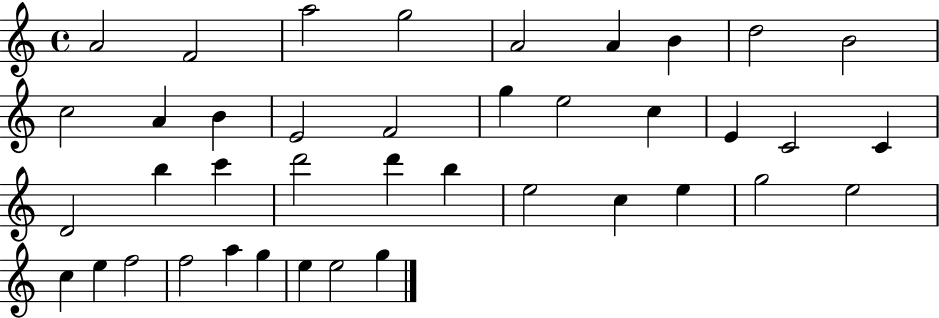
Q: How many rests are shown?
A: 0